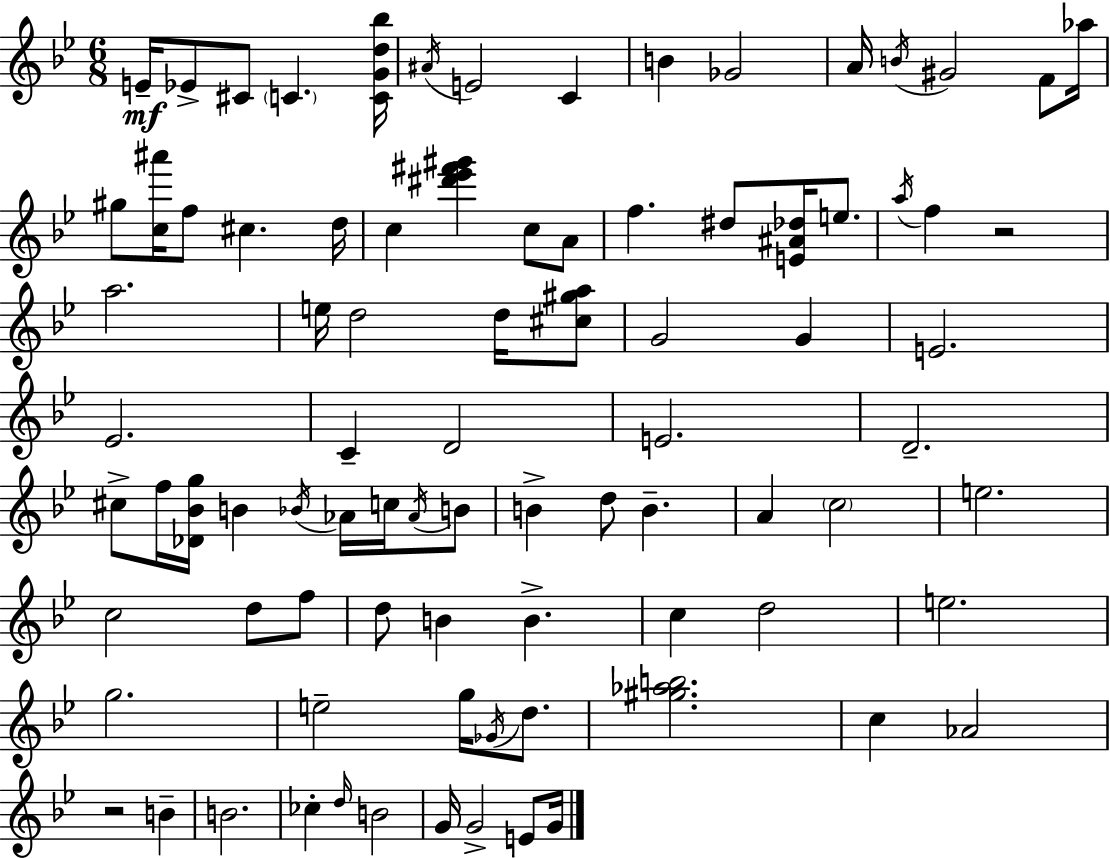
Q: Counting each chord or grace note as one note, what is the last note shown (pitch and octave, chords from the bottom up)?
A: G4